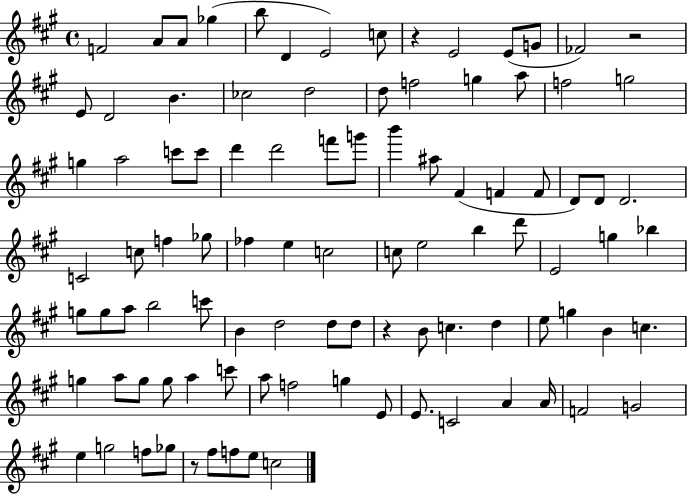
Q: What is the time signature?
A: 4/4